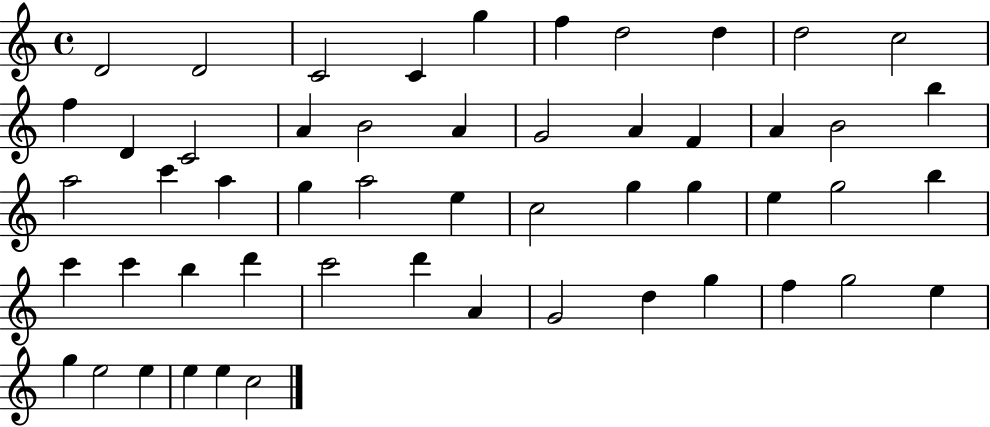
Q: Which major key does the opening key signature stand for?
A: C major